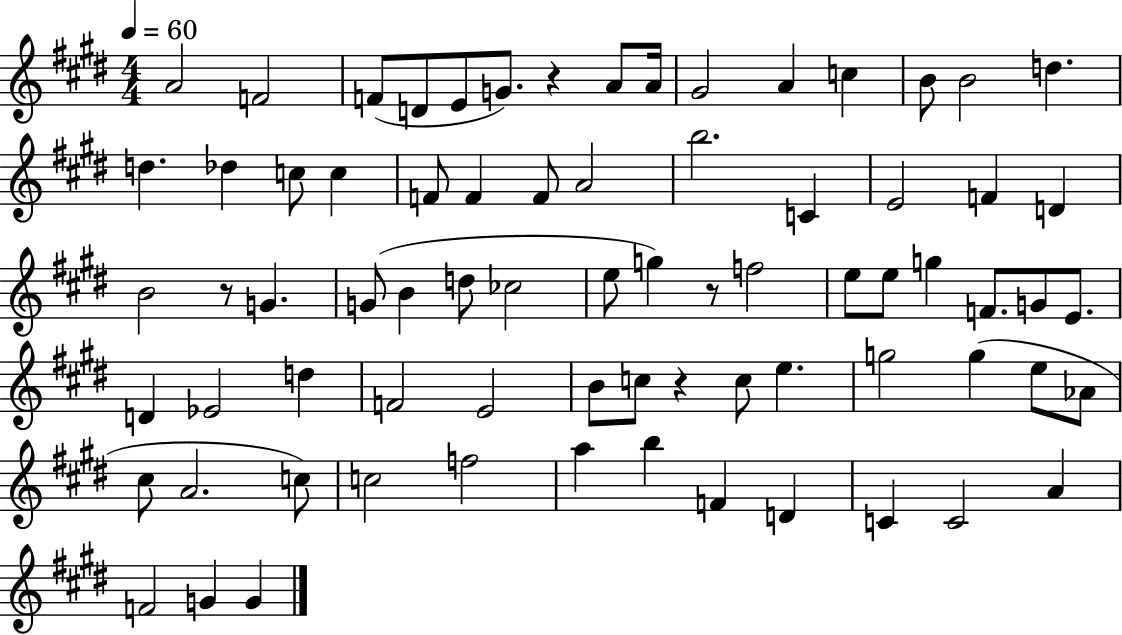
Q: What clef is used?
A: treble